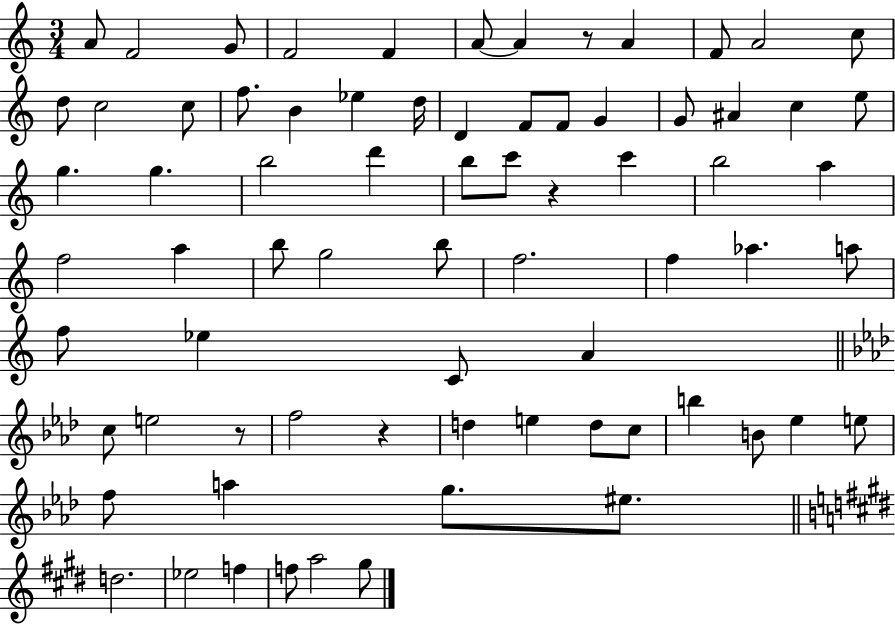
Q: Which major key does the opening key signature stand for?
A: C major